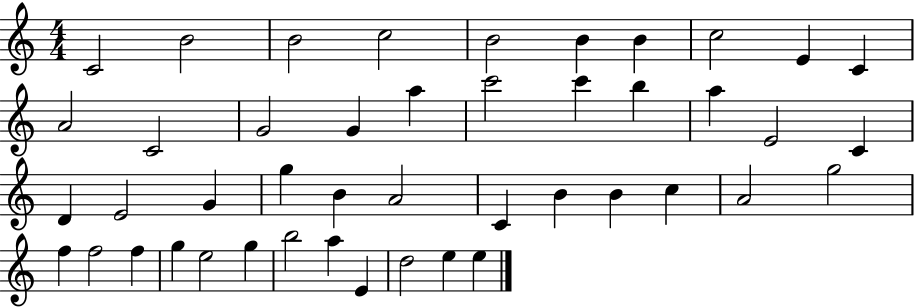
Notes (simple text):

C4/h B4/h B4/h C5/h B4/h B4/q B4/q C5/h E4/q C4/q A4/h C4/h G4/h G4/q A5/q C6/h C6/q B5/q A5/q E4/h C4/q D4/q E4/h G4/q G5/q B4/q A4/h C4/q B4/q B4/q C5/q A4/h G5/h F5/q F5/h F5/q G5/q E5/h G5/q B5/h A5/q E4/q D5/h E5/q E5/q